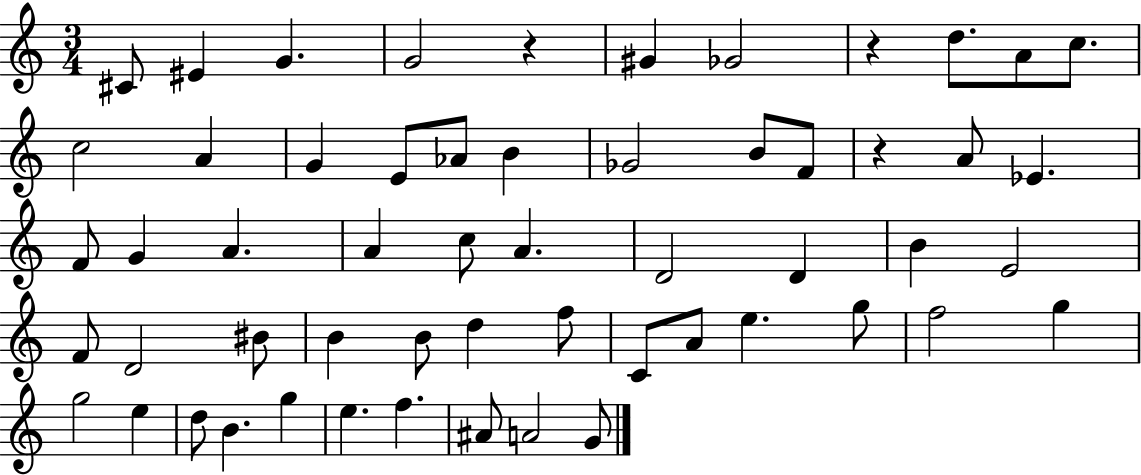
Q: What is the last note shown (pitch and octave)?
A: G4